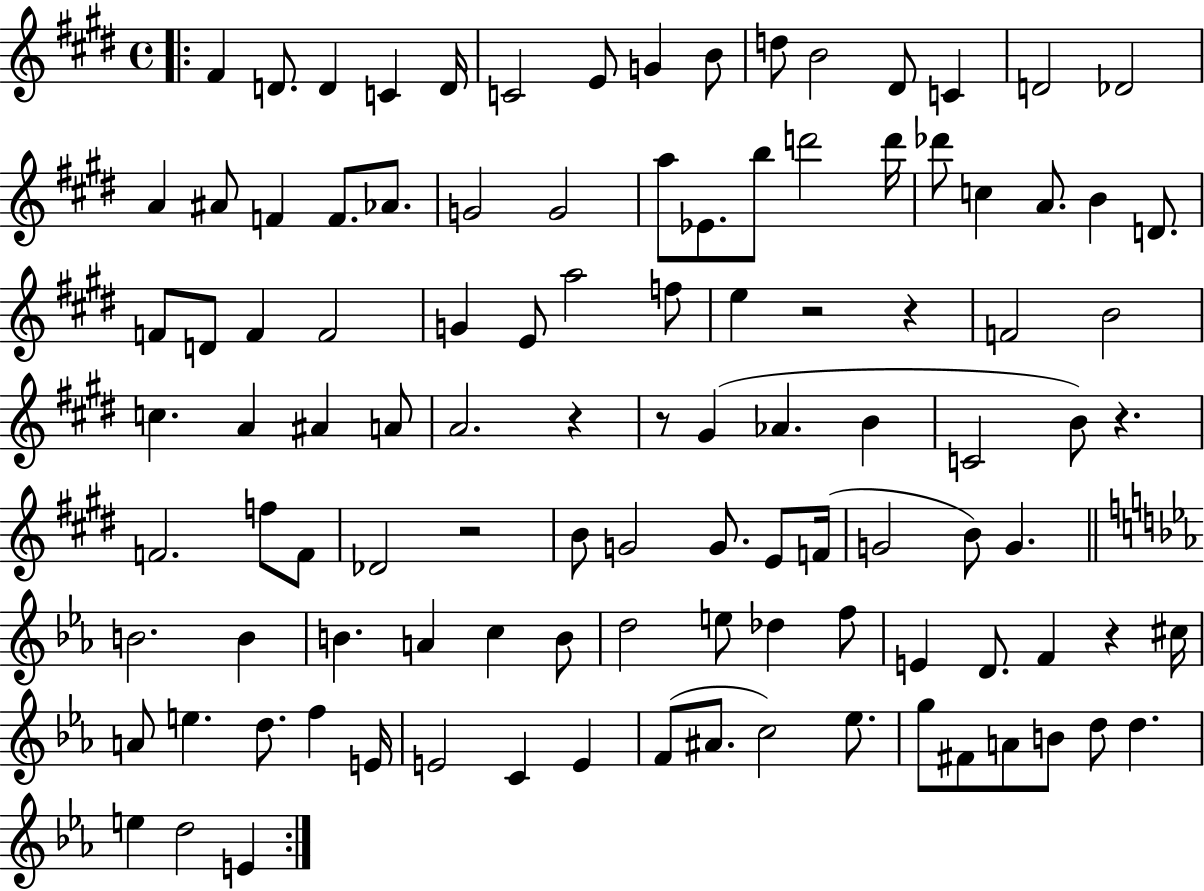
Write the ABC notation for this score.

X:1
T:
M:C
L:1/8
K:E
|: F2 =D3/2 =D2 =C2 =D/2 | =C4 E =G2 B | =d B4 ^D =C2 | =D4 _D4 |
A2 ^A =F2 =F3/2 _A3/2 | =G4 =G4 | a _E3/2 b =d'4 =d'/2 | _d' =c2 A3/2 B2 =D3/2 |
=F =D =F2 =F4 | =G2 E a4 =f | e2 z4 z2 | =F4 B4 |
=c3 A2 ^A2 =A | A6 z2 | z (G2 _A3 B2 | =C4 B) z3 |
=F6 =f =F | _D4 z4 | B =G4 =G3/2 E (=F/2 | =G4 B) =G3 ||
K:Eb
=B6 =B2 | =B3 =A2 c2 =B | d4 =e _d2 f | =E2 D3/2 F2 z2 ^c/2 |
=A =e3 d3/2 f2 =E/2 | =E4 C2 =E2 | (F ^A3/2 c4) e3/2 | g ^F =A =B d d3 |
=e2 d4 =E2 :|